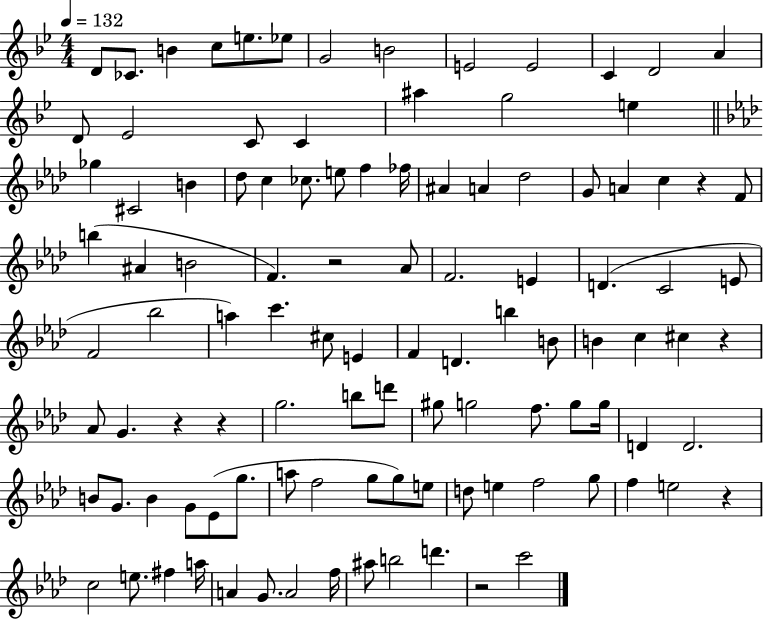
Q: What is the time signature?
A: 4/4